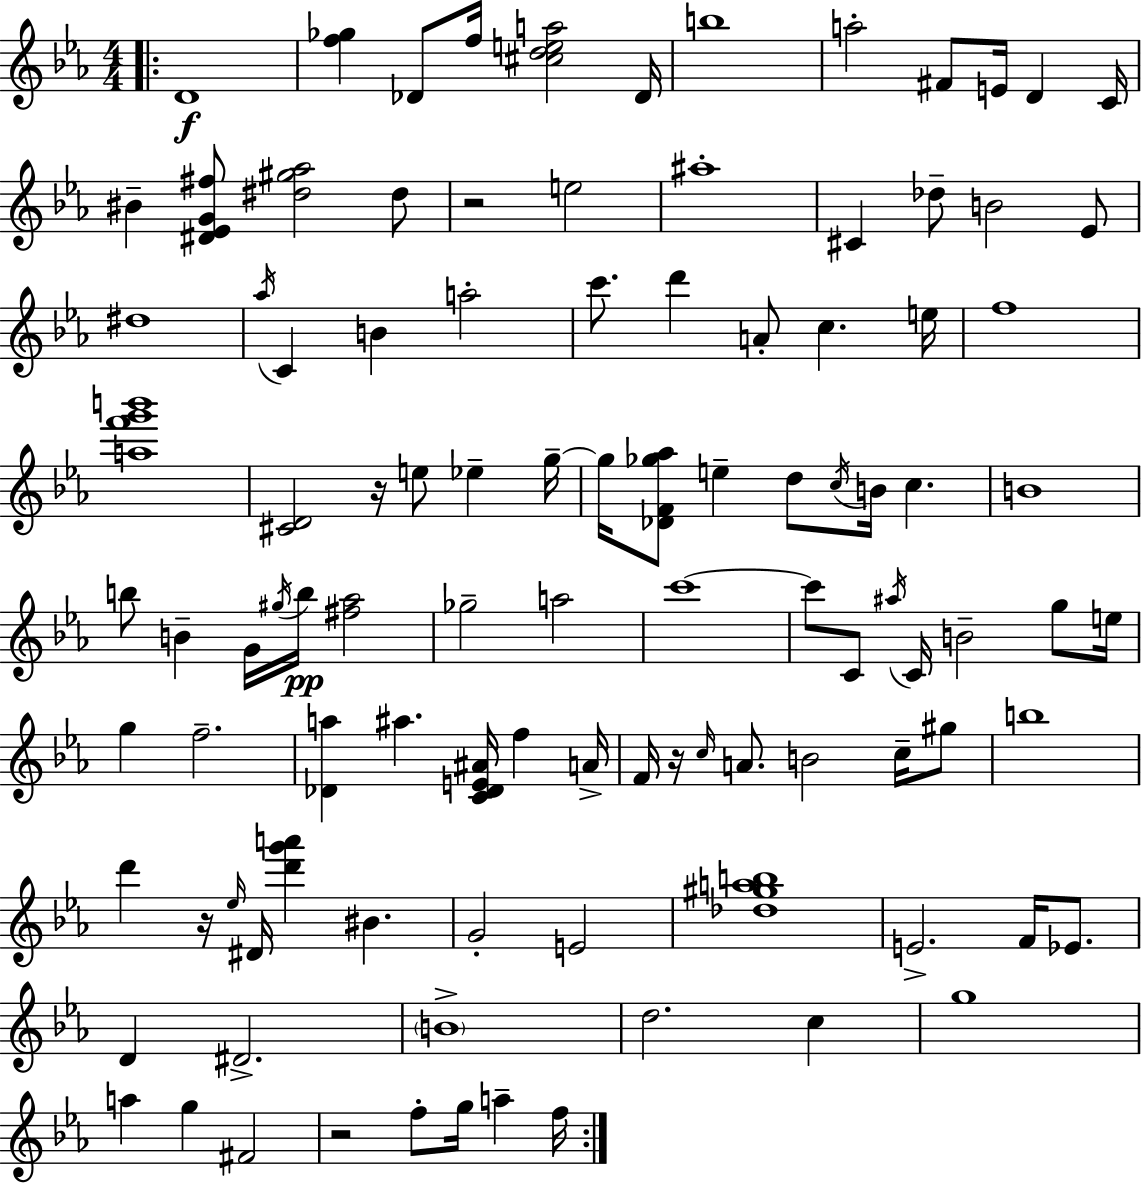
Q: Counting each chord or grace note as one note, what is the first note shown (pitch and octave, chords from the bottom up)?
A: D4